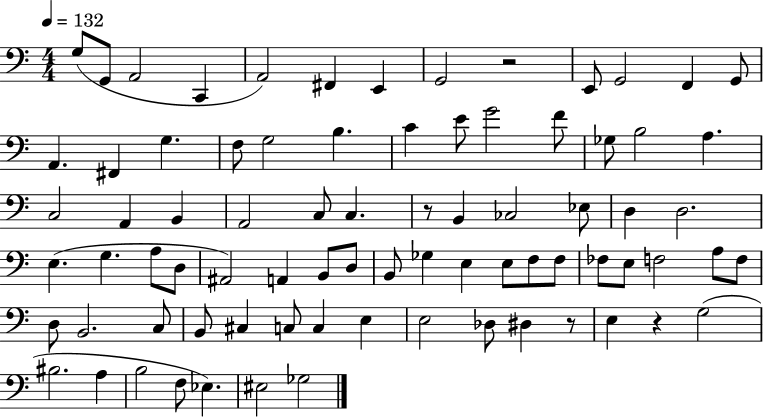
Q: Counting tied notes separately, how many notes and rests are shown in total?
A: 79